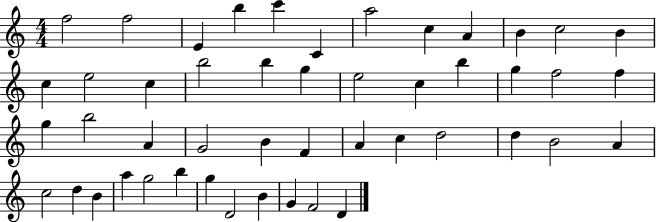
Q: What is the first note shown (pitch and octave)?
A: F5